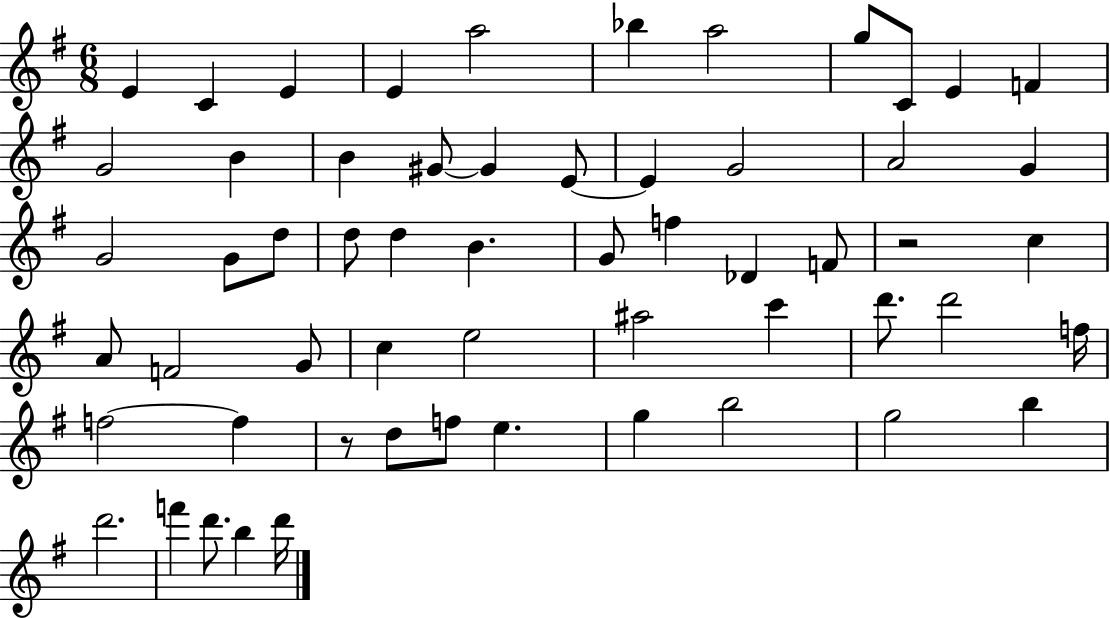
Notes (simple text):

E4/q C4/q E4/q E4/q A5/h Bb5/q A5/h G5/e C4/e E4/q F4/q G4/h B4/q B4/q G#4/e G#4/q E4/e E4/q G4/h A4/h G4/q G4/h G4/e D5/e D5/e D5/q B4/q. G4/e F5/q Db4/q F4/e R/h C5/q A4/e F4/h G4/e C5/q E5/h A#5/h C6/q D6/e. D6/h F5/s F5/h F5/q R/e D5/e F5/e E5/q. G5/q B5/h G5/h B5/q D6/h. F6/q D6/e. B5/q D6/s